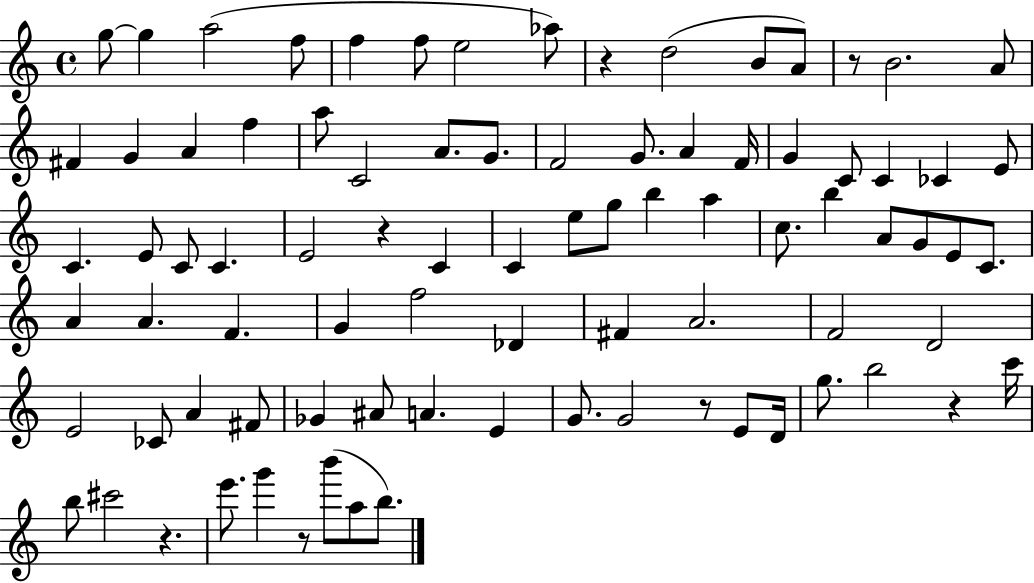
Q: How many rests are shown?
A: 7